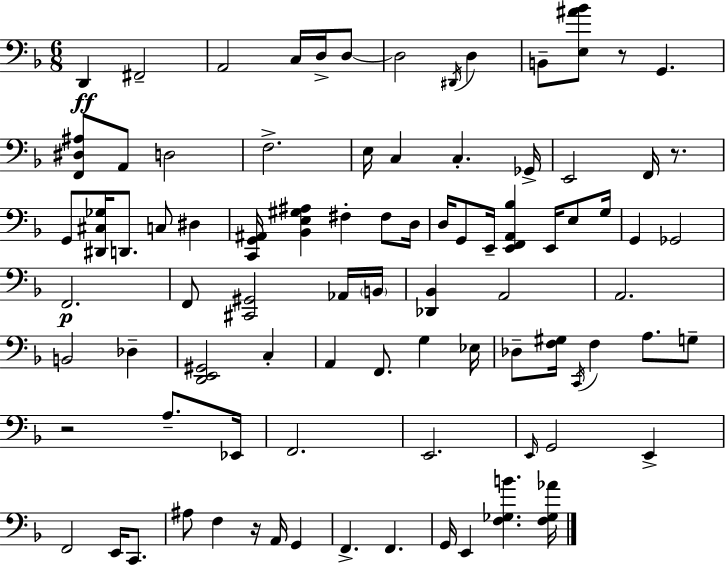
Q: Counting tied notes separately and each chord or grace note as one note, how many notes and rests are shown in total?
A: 87